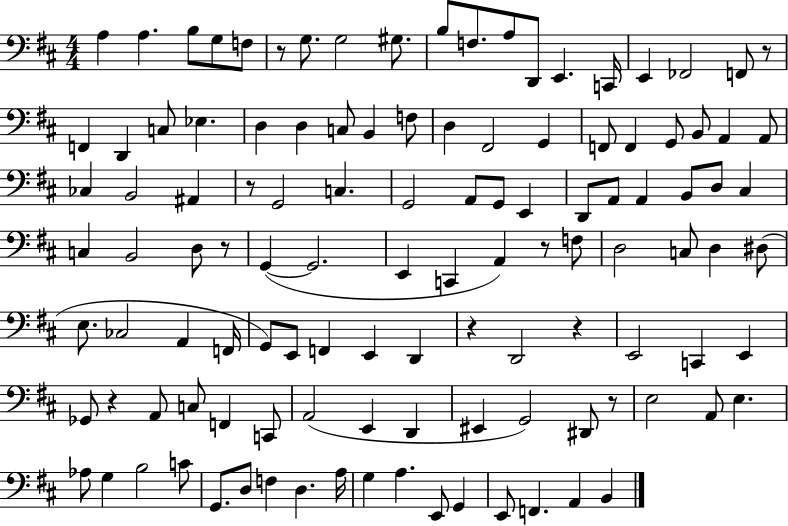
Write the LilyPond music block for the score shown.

{
  \clef bass
  \numericTimeSignature
  \time 4/4
  \key d \major
  a4 a4. b8 g8 f8 | r8 g8. g2 gis8. | b8 f8. a8 d,8 e,4. c,16 | e,4 fes,2 f,8 r8 | \break f,4 d,4 c8 ees4. | d4 d4 c8 b,4 f8 | d4 fis,2 g,4 | f,8 f,4 g,8 b,8 a,4 a,8 | \break ces4 b,2 ais,4 | r8 g,2 c4. | g,2 a,8 g,8 e,4 | d,8 a,8 a,4 b,8 d8 cis4 | \break c4 b,2 d8 r8 | g,4~( g,2. | e,4 c,4 a,4) r8 f8 | d2 c8 d4 dis8( | \break e8. ces2 a,4 f,16 | g,8) e,8 f,4 e,4 d,4 | r4 d,2 r4 | e,2 c,4 e,4 | \break ges,8 r4 a,8 c8 f,4 c,8 | a,2( e,4 d,4 | eis,4 g,2) dis,8 r8 | e2 a,8 e4. | \break aes8 g4 b2 c'8 | g,8. d8 f4 d4. a16 | g4 a4. e,8 g,4 | e,8 f,4. a,4 b,4 | \break \bar "|."
}